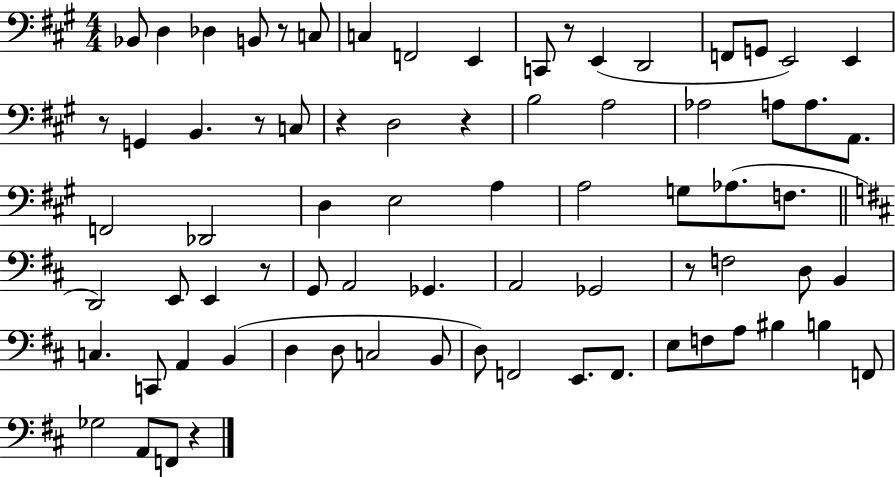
X:1
T:
M:4/4
L:1/8
K:A clef=bass
_B,, D,2 _D,2 =B,, z =C, | =C,2 =F,,4 E,,2 | =C,, z (E,,2 D,,4 | =F,, =G,, E,,4) E,,2 |
z =G,,2 B,,3 z =C, | z2 D,4 z2 | B,4 A,4 | _A,4 =A, =A,3/2 =A,,3/2 |
=F,,4 _D,,4 | D,2 E,4 A,2 | A,4 =G, (_A,3/2 =F,3/2 ||
K:D clef=bass
D,,4) E,, E,,2 z | G,, A,,4 _G,,3 | A,,4 _G,,4 | z =F,4 D, B,,2 |
=C,3 =C,, A,,2 (B,,2 | D,2 D, =C,4 B,, | D,) =F,,4 E,,3/2 =F,,3/2 | E, =F, A, ^B,2 =B,2 =F,, |
_G,4 A,, =F,, z2 |]